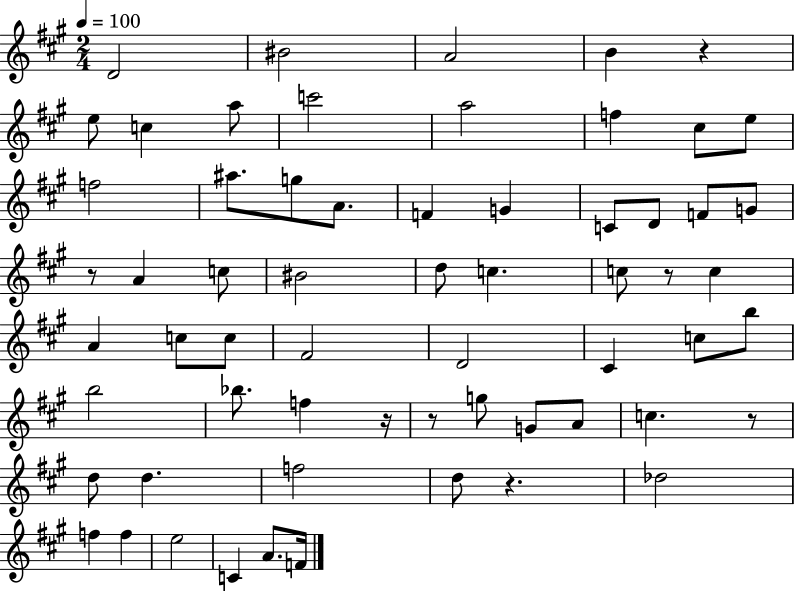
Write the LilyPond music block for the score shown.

{
  \clef treble
  \numericTimeSignature
  \time 2/4
  \key a \major
  \tempo 4 = 100
  d'2 | bis'2 | a'2 | b'4 r4 | \break e''8 c''4 a''8 | c'''2 | a''2 | f''4 cis''8 e''8 | \break f''2 | ais''8. g''8 a'8. | f'4 g'4 | c'8 d'8 f'8 g'8 | \break r8 a'4 c''8 | bis'2 | d''8 c''4. | c''8 r8 c''4 | \break a'4 c''8 c''8 | fis'2 | d'2 | cis'4 c''8 b''8 | \break b''2 | bes''8. f''4 r16 | r8 g''8 g'8 a'8 | c''4. r8 | \break d''8 d''4. | f''2 | d''8 r4. | des''2 | \break f''4 f''4 | e''2 | c'4 a'8. f'16 | \bar "|."
}